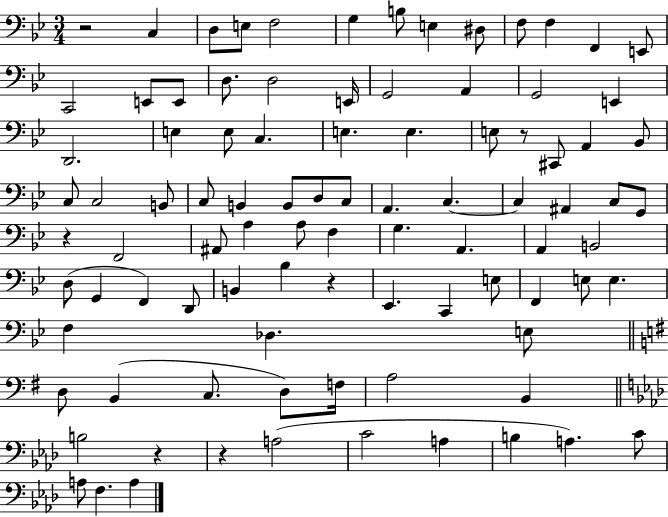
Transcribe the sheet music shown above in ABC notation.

X:1
T:
M:3/4
L:1/8
K:Bb clef=bass
z4 C,2 | D, =E, F,4 | G,2 =B, =E,2 ^D, | F, F,2 F,,2 =E,, |
C,,4 =E,, =E,, | D,3/2 D,4 =E,,/2 | G,,4 A,,2 | G,,4 =E,,2 |
D,,6 | =E,2 =E, C,3 | =E,3 =E,3 | =E, z ^C,, A,,2 B,, |
C, C,4 =B,, | C, =B,,2 =B,, D, C, | A,,3 C,3- | C,2 ^A,,2 C, G,, |
z2 F,,4 | ^A,, =A,2 =A, F,2 | G,3 A,,3 | A,,2 =B,,4 |
(D, G,,2 F,,2) D,, | =B,,2 _B,2 z2 | E,,3 C,,2 =E, | F,,2 =E, =E,3 |
F,2 _D,3 =E, ||
K:G clef=bass
D, (B,,2 C,3/2 D,) =F,/2 | A,4 B,,2 ||
K:Ab clef=bass
=B,4 z2 | z2 (=A,4 | C4 =A,2 | =B,2 =A,3) C |
=A, F,3 =A,2 |]